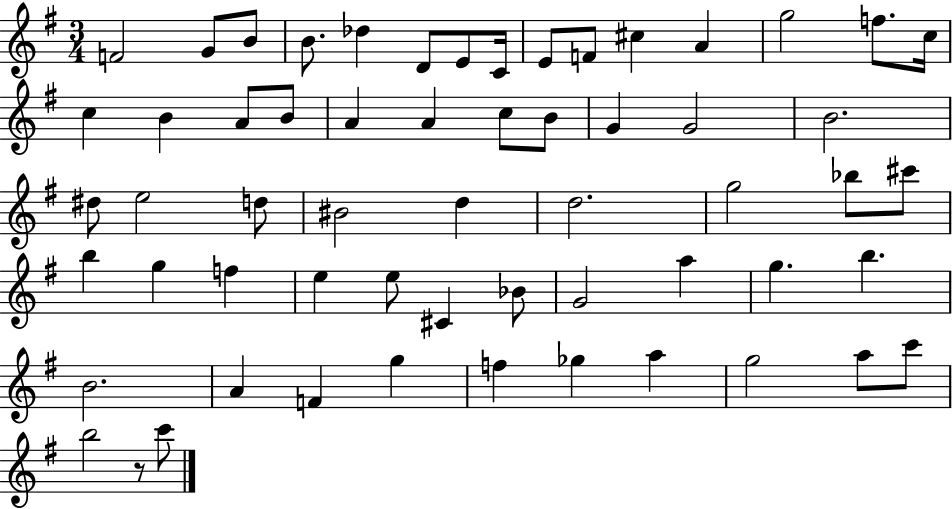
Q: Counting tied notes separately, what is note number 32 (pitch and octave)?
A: D5